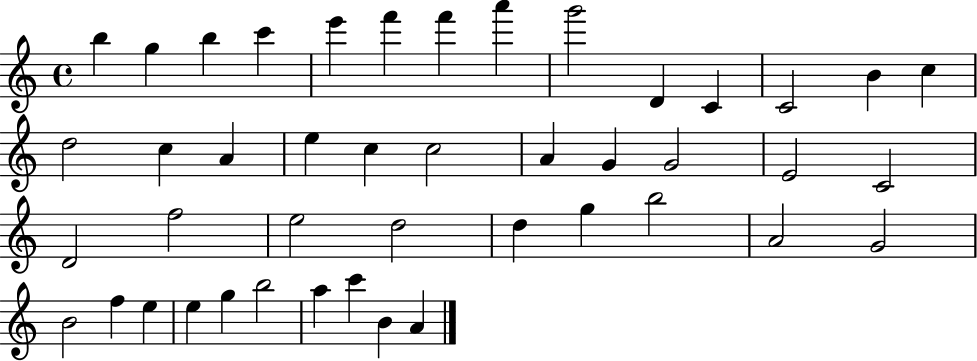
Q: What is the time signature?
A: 4/4